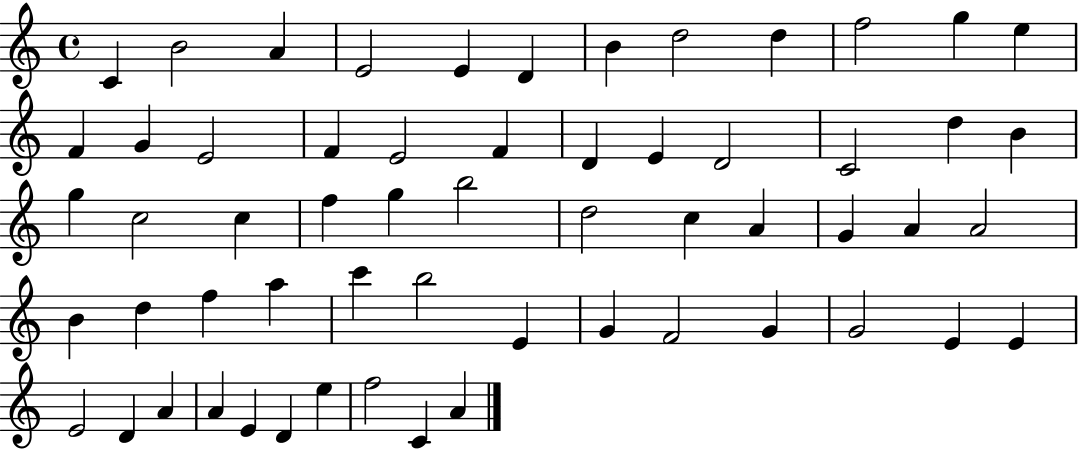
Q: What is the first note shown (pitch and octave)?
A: C4